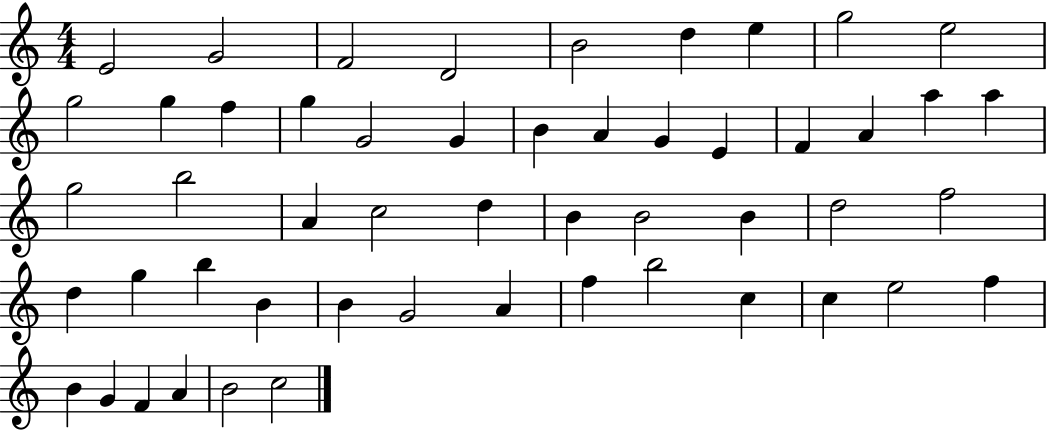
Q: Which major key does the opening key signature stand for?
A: C major